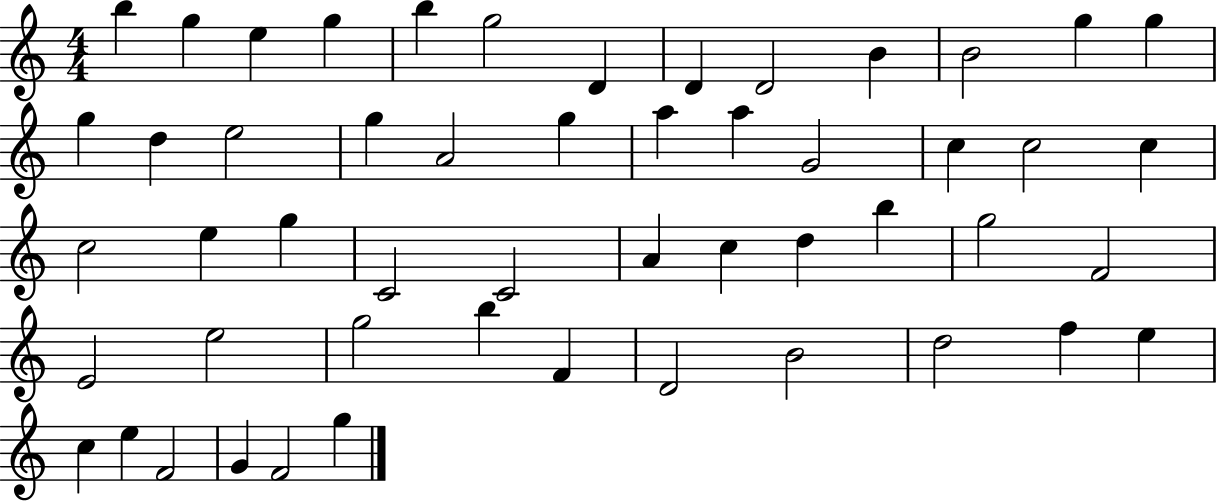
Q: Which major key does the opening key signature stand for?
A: C major